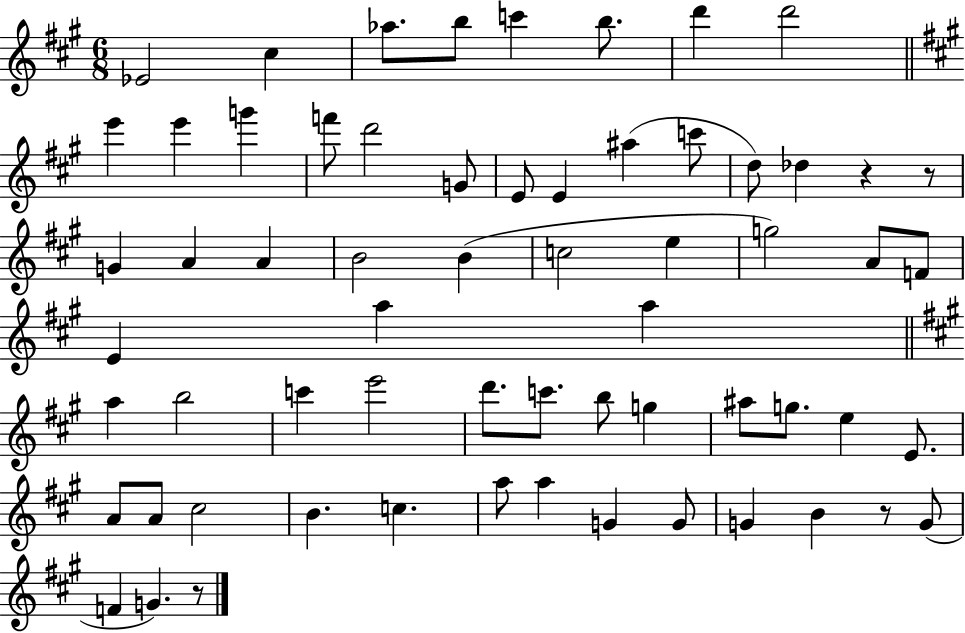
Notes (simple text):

Eb4/h C#5/q Ab5/e. B5/e C6/q B5/e. D6/q D6/h E6/q E6/q G6/q F6/e D6/h G4/e E4/e E4/q A#5/q C6/e D5/e Db5/q R/q R/e G4/q A4/q A4/q B4/h B4/q C5/h E5/q G5/h A4/e F4/e E4/q A5/q A5/q A5/q B5/h C6/q E6/h D6/e. C6/e. B5/e G5/q A#5/e G5/e. E5/q E4/e. A4/e A4/e C#5/h B4/q. C5/q. A5/e A5/q G4/q G4/e G4/q B4/q R/e G4/e F4/q G4/q. R/e